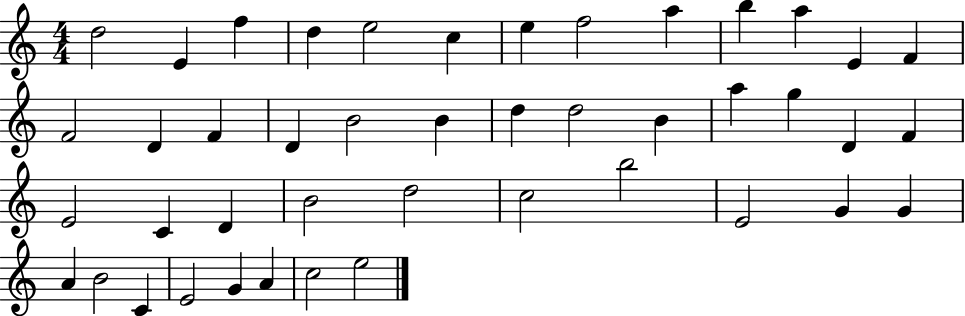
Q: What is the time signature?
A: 4/4